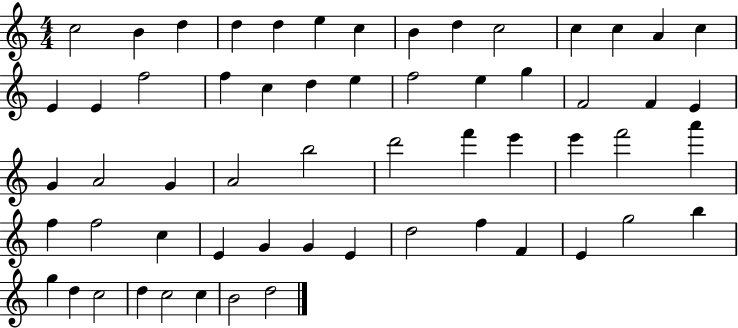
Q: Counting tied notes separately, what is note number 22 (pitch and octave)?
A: F5